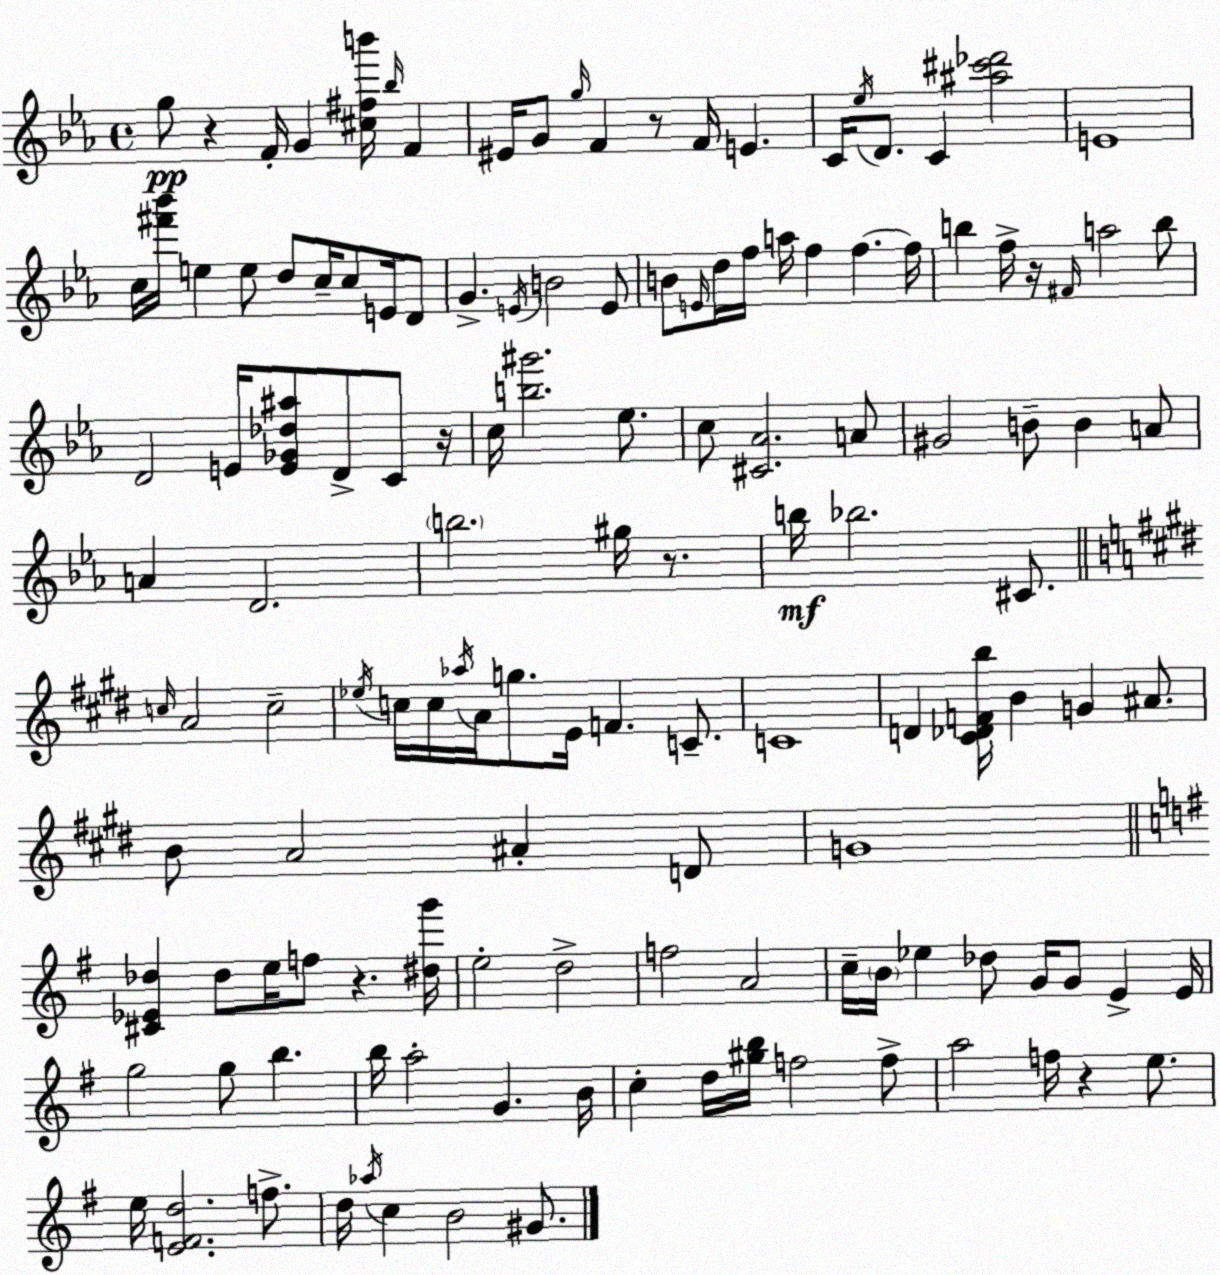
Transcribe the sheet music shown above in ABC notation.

X:1
T:
M:C
L:1/8
K:Cm
!pp!g z2 .F/2 G2 [^c^f=b']/2 {_b/2} =F2 | ^E/2 G {g/2} F2 z F/2 =E3 | C/2 {/e/2} D3/2 C2 [^a^c'_d']4 | =E8 |
c/2 [^f'b']/2 =e2 =e d !tenuto!c/2 c =E/2 D | !accent!G3 {/=E/2} =B4 =E | =B {=E/2} d/2 f/2 =a/2 f2 f3- f/2 | =b2 !accent!f/2 z/2 {^F/2} =a4 =b |
D4 =E/2 [=E_G_d^a] !accent!=D C z/2 | c/2 [=b^g']6 e3/2 | c [^CA]6 =A | ^G4 !tenuto!=B =B2 =A |
=A2 D6 | =b6 ^g/2 z3/2 | !mf!=b/2 _b6 ^C3/2 ||
K:E
{=c/2} A4 !tenuto!=c4 | {/_e/2} =c/2 =c/2 {/_a/2} =A/2 =g3/2 =E/2 =F3 !tenuto!=C3/2 | =C8 | =D2 [C_D=Fb]/2 B2 =G2 ^A3/2 |
B A4 .^A2 =D | =G8 ||
K:G
[^C_E_d]2 _d =e/2 =f z3 [^dg']/2 | .e4 !accent!d4 | =f4 A4 | !tenuto!c/2 B/2 _e2 _d G/2 G !accent!=E2 =E/2 |
g4 g b3 | b/2 .a4 G3 B/2 | .c2 d/2 [^gb]/2 =f4 !accent!=f | a4 =f/2 z2 e3/2 |
e/2 [E=Fd]6 !accent!=f3/2 | d/2 {/_a/2} c2 B4 ^G3/2 |]